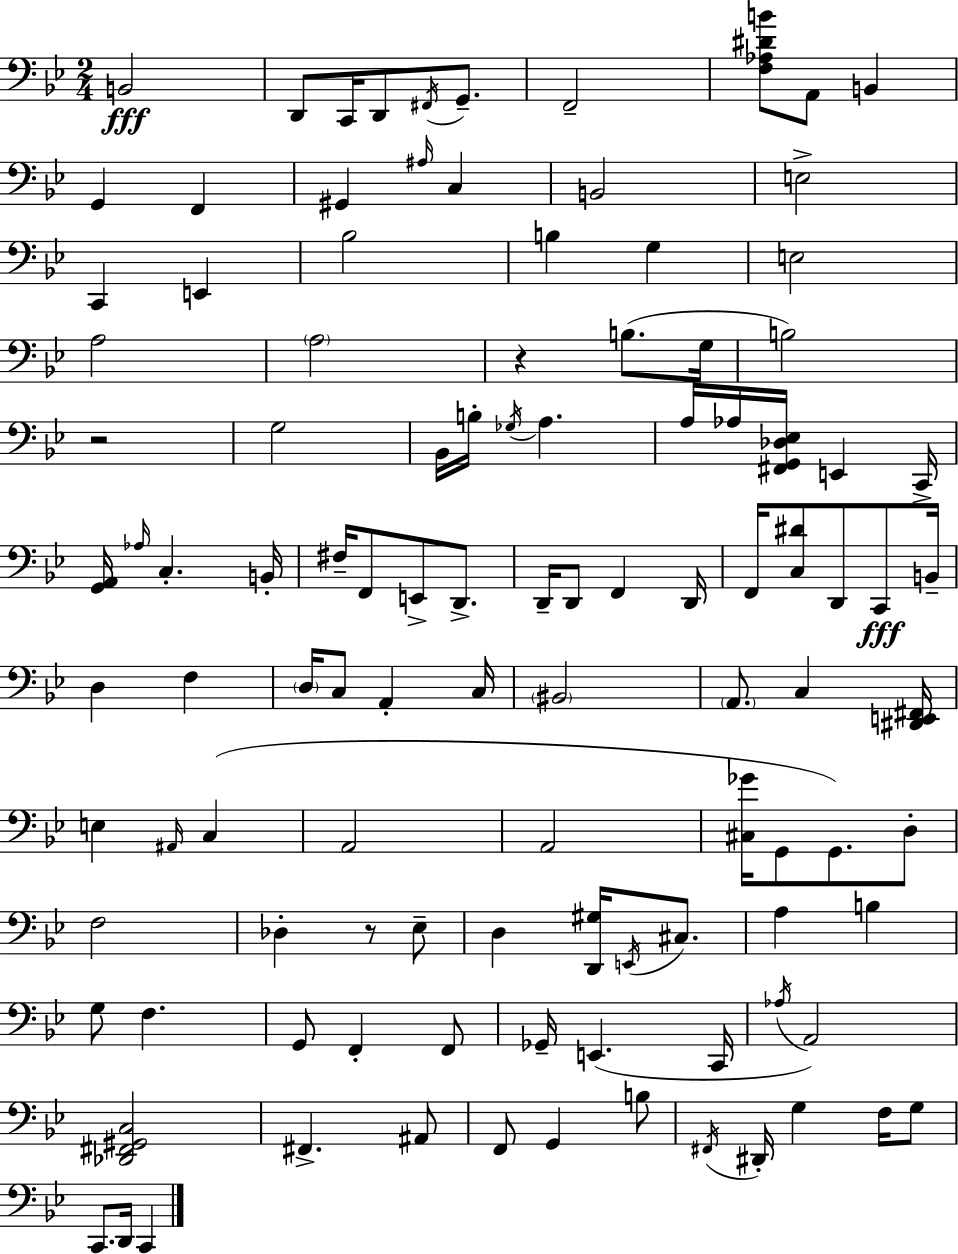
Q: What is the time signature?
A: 2/4